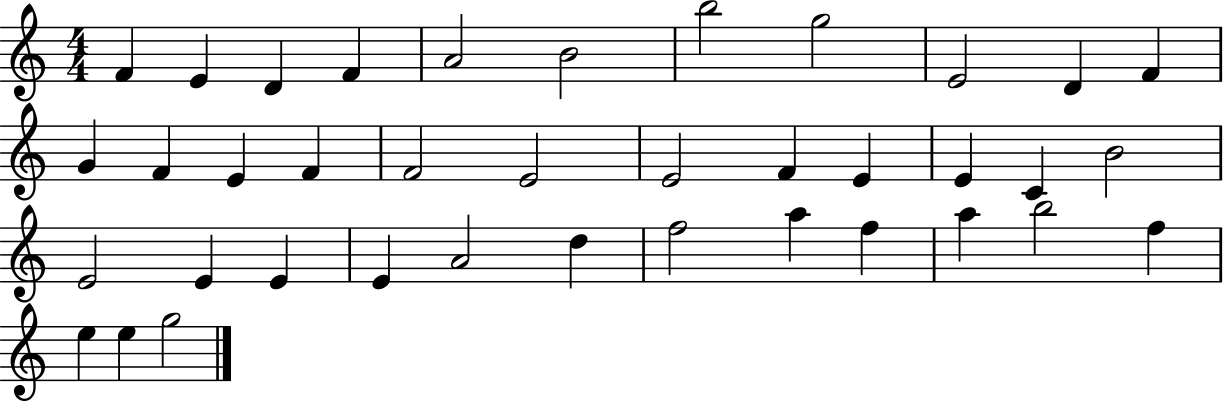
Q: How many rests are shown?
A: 0